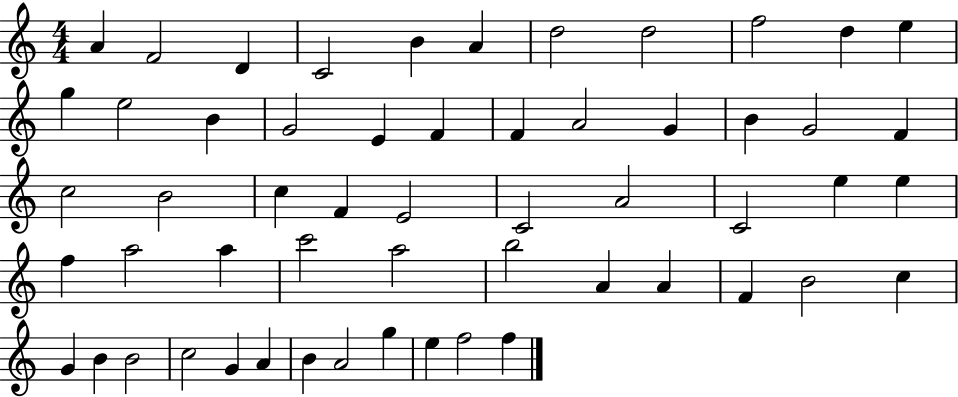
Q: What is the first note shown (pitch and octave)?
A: A4